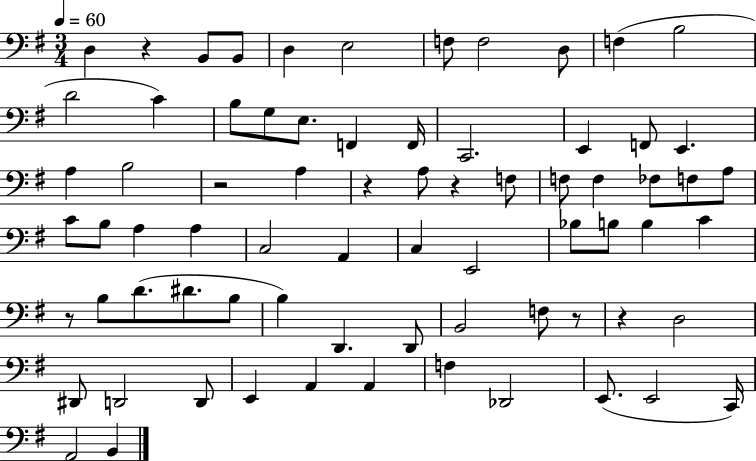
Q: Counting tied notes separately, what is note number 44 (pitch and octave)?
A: B3